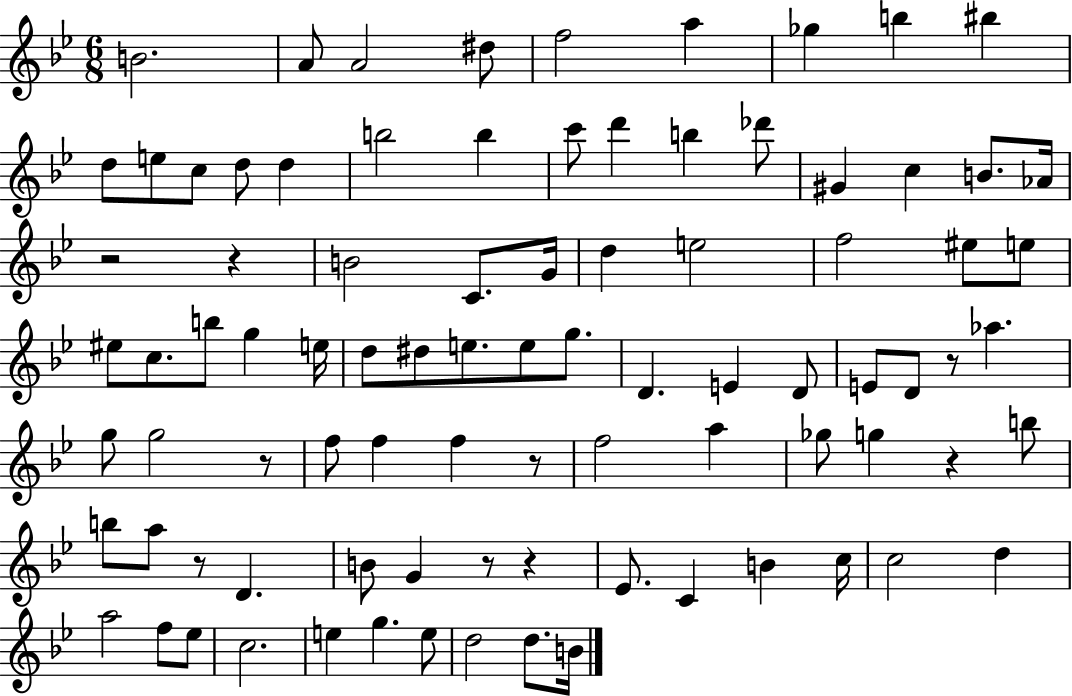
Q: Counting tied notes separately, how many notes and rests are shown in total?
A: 88